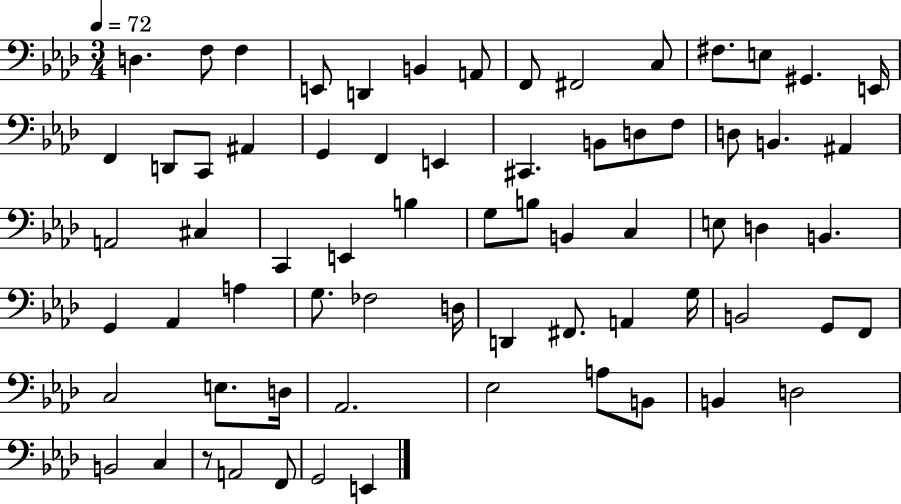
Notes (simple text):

D3/q. F3/e F3/q E2/e D2/q B2/q A2/e F2/e F#2/h C3/e F#3/e. E3/e G#2/q. E2/s F2/q D2/e C2/e A#2/q G2/q F2/q E2/q C#2/q. B2/e D3/e F3/e D3/e B2/q. A#2/q A2/h C#3/q C2/q E2/q B3/q G3/e B3/e B2/q C3/q E3/e D3/q B2/q. G2/q Ab2/q A3/q G3/e. Fb3/h D3/s D2/q F#2/e. A2/q G3/s B2/h G2/e F2/e C3/h E3/e. D3/s Ab2/h. Eb3/h A3/e B2/e B2/q D3/h B2/h C3/q R/e A2/h F2/e G2/h E2/q